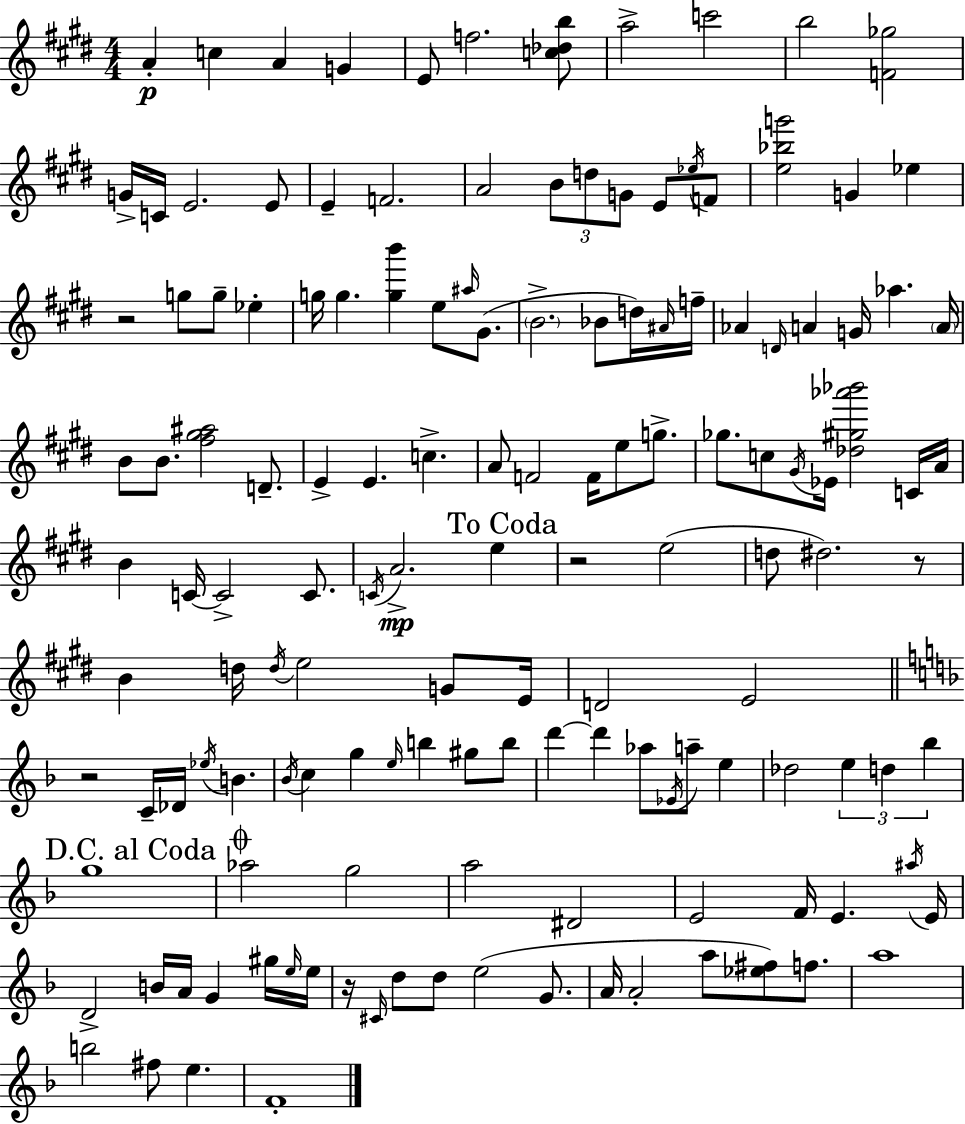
{
  \clef treble
  \numericTimeSignature
  \time 4/4
  \key e \major
  a'4-.\p c''4 a'4 g'4 | e'8 f''2. <c'' des'' b''>8 | a''2-> c'''2 | b''2 <f' ges''>2 | \break g'16-> c'16 e'2. e'8 | e'4-- f'2. | a'2 \tuplet 3/2 { b'8 d''8 g'8 } e'8 \acciaccatura { ees''16 } f'8 | <e'' bes'' g'''>2 g'4 ees''4 | \break r2 g''8 g''8-- ees''4-. | g''16 g''4. <g'' b'''>4 e''8 \grace { ais''16 } gis'8.( | \parenthesize b'2.-> bes'8 d''16) \grace { ais'16 } f''16-- | aes'4 \grace { d'16 } a'4 g'16 aes''4. \parenthesize a'16 | \break b'8 b'8. <fis'' gis'' ais''>2 d'8.-- | e'4-> e'4. c''4.-> | a'8 f'2 f'16 e''8 g''8.-> | ges''8. c''8 \acciaccatura { gis'16 } ees'16 <des'' gis'' aes''' bes'''>2 c'16 a'16 | \break b'4 c'16~ c'2-> c'8. | \acciaccatura { c'16 }\mp a'2.-> e''4 | \once \override Score.RehearsalMark.break-visibility = #begin-of-line-invisible \once \override Score.RehearsalMark.self-alignment-X = #RIGHT \mark "To Coda" r2 e''2( | d''8 dis''2.) r8 | \break b'4 d''16 \acciaccatura { d''16 } e''2 g'8 e'16 | d'2 e'2 | \bar "||" \break \key d \minor r2 c'16-- des'16 \acciaccatura { ees''16 } b'4. | \acciaccatura { bes'16 } c''4 g''4 \grace { e''16 } b''4 gis''8 b''8 | d'''4~ d'''4 aes''8 \acciaccatura { ees'16 } a''8-- e''4 | des''2 \tuplet 3/2 { e''4 d''4 bes''4 } | \break g''1 | \once \override Score.RehearsalMark.break-visibility = #begin-of-line-invisible \once \override Score.RehearsalMark.self-alignment-X = #RIGHT \mark "D.C. al Coda" <>^\markup { \musicglyph "scripts.coda" } aes''2 g''2 | a''2 dis'2 | e'2 f'16 e'4. \acciaccatura { ais''16 } e'16 | \break d'2-> b'16 a'16 g'4 gis''16 \grace { e''16 } e''16 | r16 \grace { cis'16 } d''8 d''8 e''2( g'8. | a'16 a'2-. a''8 <ees'' fis''>8) f''8. | a''1 | \break b''2 fis''8 e''4. | f'1-. | \bar "|."
}